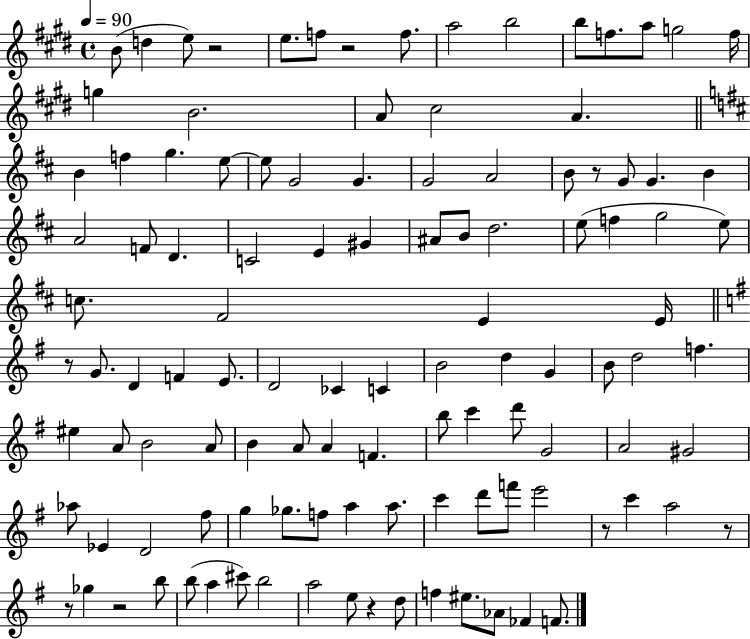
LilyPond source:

{
  \clef treble
  \time 4/4
  \defaultTimeSignature
  \key e \major
  \tempo 4 = 90
  b'8( d''4 e''8) r2 | e''8. f''8 r2 f''8. | a''2 b''2 | b''8 f''8. a''8 g''2 f''16 | \break g''4 b'2. | a'8 cis''2 a'4. | \bar "||" \break \key d \major b'4 f''4 g''4. e''8~ | e''8 g'2 g'4. | g'2 a'2 | b'8 r8 g'8 g'4. b'4 | \break a'2 f'8 d'4. | c'2 e'4 gis'4 | ais'8 b'8 d''2. | e''8( f''4 g''2 e''8) | \break c''8. fis'2 e'4 e'16 | \bar "||" \break \key e \minor r8 g'8. d'4 f'4 e'8. | d'2 ces'4 c'4 | b'2 d''4 g'4 | b'8 d''2 f''4. | \break eis''4 a'8 b'2 a'8 | b'4 a'8 a'4 f'4. | b''8 c'''4 d'''8 g'2 | a'2 gis'2 | \break aes''8 ees'4 d'2 fis''8 | g''4 ges''8. f''8 a''4 a''8. | c'''4 d'''8 f'''8 e'''2 | r8 c'''4 a''2 r8 | \break r8 ges''4 r2 b''8 | b''8( a''4 cis'''8) b''2 | a''2 e''8 r4 d''8 | f''4 eis''8. aes'8 fes'4 f'8. | \break \bar "|."
}